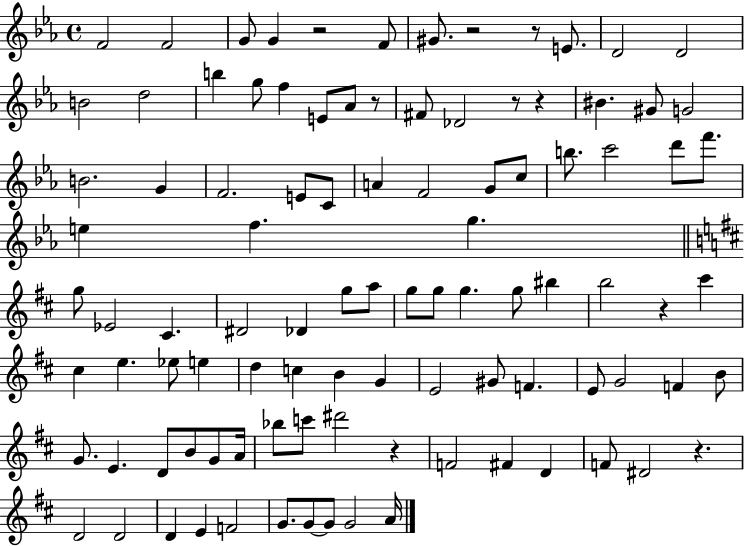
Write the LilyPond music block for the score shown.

{
  \clef treble
  \time 4/4
  \defaultTimeSignature
  \key ees \major
  f'2 f'2 | g'8 g'4 r2 f'8 | gis'8. r2 r8 e'8. | d'2 d'2 | \break b'2 d''2 | b''4 g''8 f''4 e'8 aes'8 r8 | fis'8 des'2 r8 r4 | bis'4. gis'8 g'2 | \break b'2. g'4 | f'2. e'8 c'8 | a'4 f'2 g'8 c''8 | b''8. c'''2 d'''8 f'''8. | \break e''4 f''4. g''4. | \bar "||" \break \key d \major g''8 ees'2 cis'4. | dis'2 des'4 g''8 a''8 | g''8 g''8 g''4. g''8 bis''4 | b''2 r4 cis'''4 | \break cis''4 e''4. ees''8 e''4 | d''4 c''4 b'4 g'4 | e'2 gis'8 f'4. | e'8 g'2 f'4 b'8 | \break g'8. e'4. d'8 b'8 g'8 a'16 | bes''8 c'''8 dis'''2 r4 | f'2 fis'4 d'4 | f'8 dis'2 r4. | \break d'2 d'2 | d'4 e'4 f'2 | g'8. g'8~ g'8 g'2 a'16 | \bar "|."
}